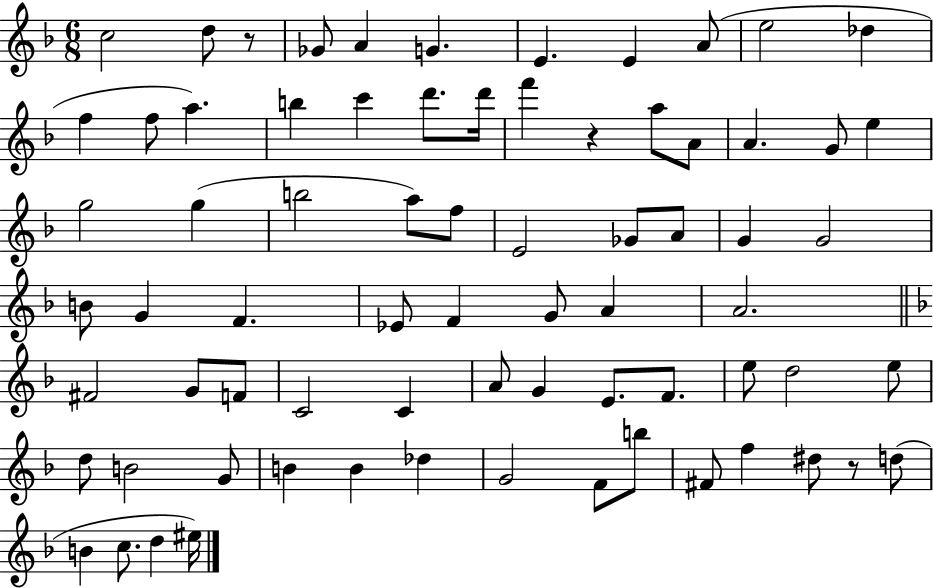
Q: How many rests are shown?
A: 3